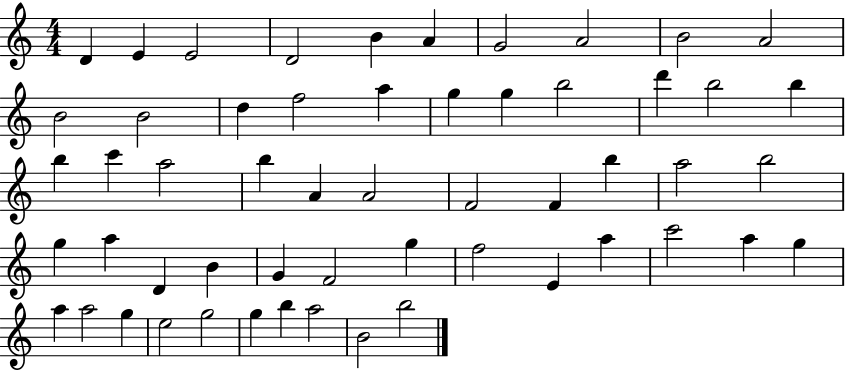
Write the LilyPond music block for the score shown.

{
  \clef treble
  \numericTimeSignature
  \time 4/4
  \key c \major
  d'4 e'4 e'2 | d'2 b'4 a'4 | g'2 a'2 | b'2 a'2 | \break b'2 b'2 | d''4 f''2 a''4 | g''4 g''4 b''2 | d'''4 b''2 b''4 | \break b''4 c'''4 a''2 | b''4 a'4 a'2 | f'2 f'4 b''4 | a''2 b''2 | \break g''4 a''4 d'4 b'4 | g'4 f'2 g''4 | f''2 e'4 a''4 | c'''2 a''4 g''4 | \break a''4 a''2 g''4 | e''2 g''2 | g''4 b''4 a''2 | b'2 b''2 | \break \bar "|."
}